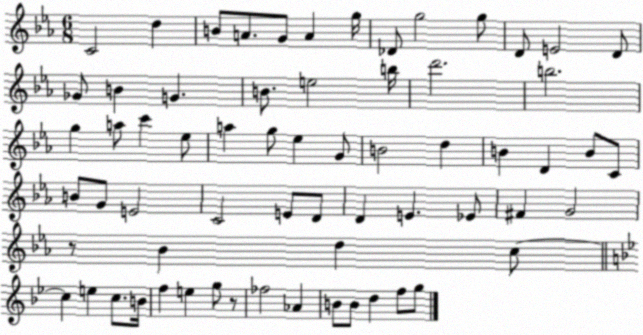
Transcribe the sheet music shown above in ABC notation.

X:1
T:
M:6/8
L:1/8
K:Eb
C4 d2 | =B =A3/2 G =A2 g/2 | _D g4 g | D =E4 D |
_G =B2 =G3 | =B3/2 =e4 =b/2 | d'6 | =b6 |
g2 =a c'2 e | =a2 g e2 G | =B4 d2 | =B2 D2 =B C |
=B G =E4 | C4 =E D | D2 =E3 _E | ^F2 G4 |
z B2 d2 c- ||
K:Bb
c2 =e2 c3/2 =B/2 | f2 =e2 g z | _f4 _A2 | =B =B d2 f g |]